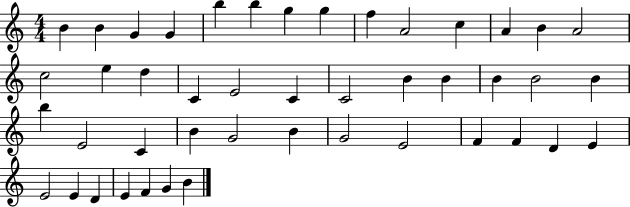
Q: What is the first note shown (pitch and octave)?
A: B4